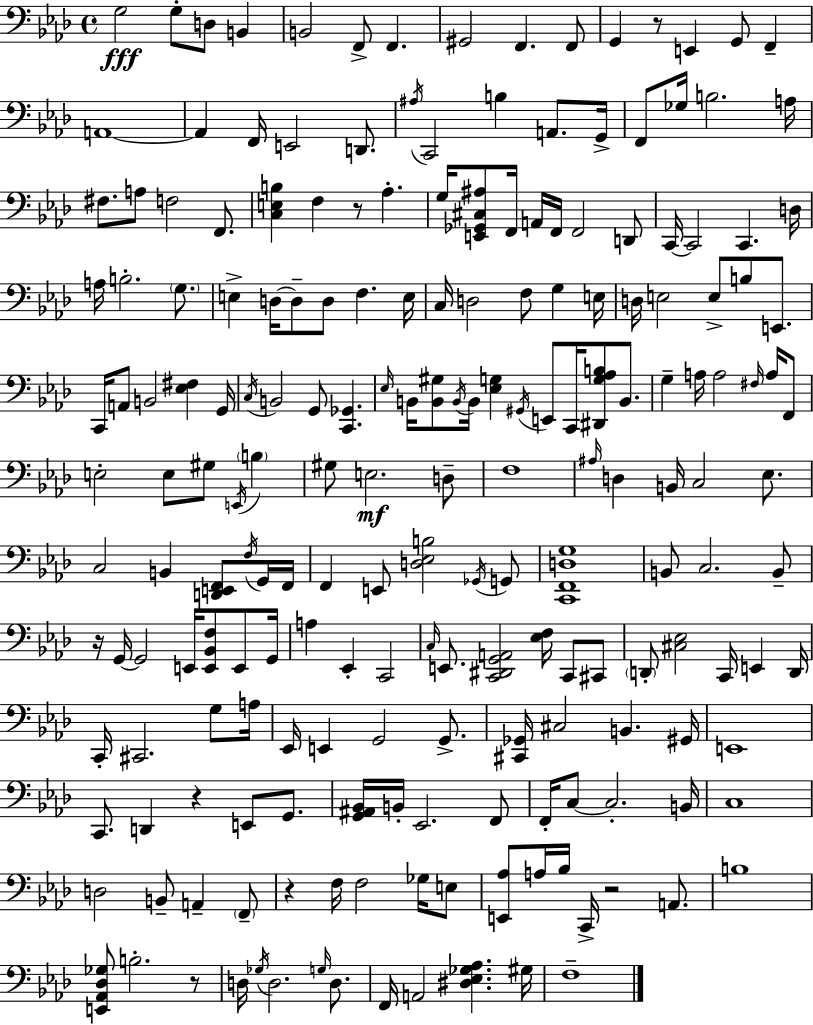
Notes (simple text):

G3/h G3/e D3/e B2/q B2/h F2/e F2/q. G#2/h F2/q. F2/e G2/q R/e E2/q G2/e F2/q A2/w A2/q F2/s E2/h D2/e. {A#3/s} C2/h B3/q A2/e. G2/s F2/e Gb3/s B3/h. A3/s F#3/e. A3/e F3/h F2/e. [C3,E3,B3]/q F3/q R/e Ab3/q. G3/s [E2,Gb2,C#3,A#3]/e F2/s A2/s F2/s F2/h D2/e C2/s C2/h C2/q. D3/s A3/s B3/h. G3/e. E3/q D3/s D3/e D3/e F3/q. E3/s C3/s D3/h F3/e G3/q E3/s D3/s E3/h E3/e B3/e E2/e. C2/s A2/e B2/h [Eb3,F#3]/q G2/s {C3/s} B2/h G2/e [C2,Gb2]/q. {Eb3/s} B2/s [B2,G#3]/e {B2/s} B2/s [Eb3,G3]/q {G#2/s} E2/e C2/s [D#2,G3,Ab3,B3]/e B2/e. G3/q A3/s A3/h {F#3/s} A3/s F2/e E3/h E3/e G#3/e {E2/s} B3/q G#3/e E3/h. D3/e F3/w {A#3/s} D3/q B2/s C3/h Eb3/e. C3/h B2/q [D2,E2,F2]/e {F3/s} G2/s F2/s F2/q E2/e [D3,Eb3,B3]/h {Gb2/s} G2/e [C2,F2,D3,G3]/w B2/e C3/h. B2/e R/s G2/s G2/h E2/s [E2,Bb2,F3]/e E2/e G2/s A3/q Eb2/q C2/h {C3/s} E2/e. [C2,D#2,G2,A2]/h [Eb3,F3]/s C2/e C#2/e D2/e [C#3,Eb3]/h C2/s E2/q D2/s C2/s C#2/h. G3/e A3/s Eb2/s E2/q G2/h G2/e. [C#2,Gb2]/s C#3/h B2/q. G#2/s E2/w C2/e. D2/q R/q E2/e G2/e. [G2,A#2,Bb2]/s B2/s Eb2/h. F2/e F2/s C3/e C3/h. B2/s C3/w D3/h B2/e A2/q F2/e R/q F3/s F3/h Gb3/s E3/e [E2,Ab3]/e A3/s Bb3/s C2/s R/h A2/e. B3/w [E2,Ab2,Db3,Gb3]/e B3/h. R/e D3/s {Gb3/s} D3/h. {G3/s} D3/e. F2/s A2/h [D#3,Eb3,Gb3,Ab3]/q. G#3/s F3/w